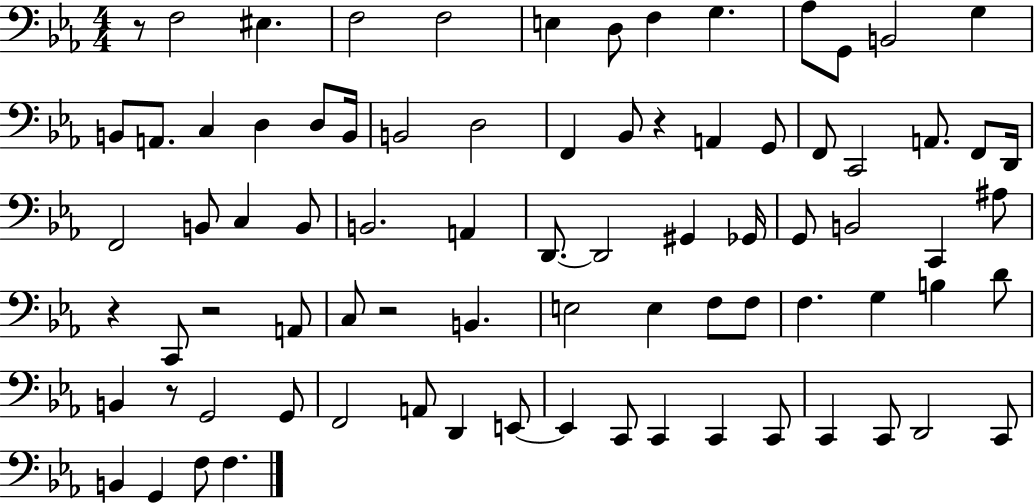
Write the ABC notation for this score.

X:1
T:
M:4/4
L:1/8
K:Eb clef=bass
z F,4 ^E,3 | F,4 F,4 | =E,2 D, F,2 G,3 | A, G,, =B,,4 G,2 |
=B,, =A,,3/2 C,2 D,2 D, =B,,/2 | =B,,4 D,4 | F,,2 B,, z2 =A,,2 G,, | F,, C,,4 =A,,3/2 F,, D,,/2 |
F,,4 =B,, C,2 =B,, | =B,,6 =A,,2 | D,,3/2- D,,4 ^G,,2 _G,,/2 | G,, =B,,4 C,,2 ^A, |
z2 C,, z4 =A,, | C, z4 =B,,3 | =E,4 =E,2 F, F, | F,3 G,2 =B,2 D |
=B,,2 z G,,4 G,, | F,,4 =A,, D,,2 =E,,- | =E,,2 C,, C,,2 C,,2 C,, | C,,2 C,, D,,4 C,, |
=B,,2 G,,2 F, F,3 |]